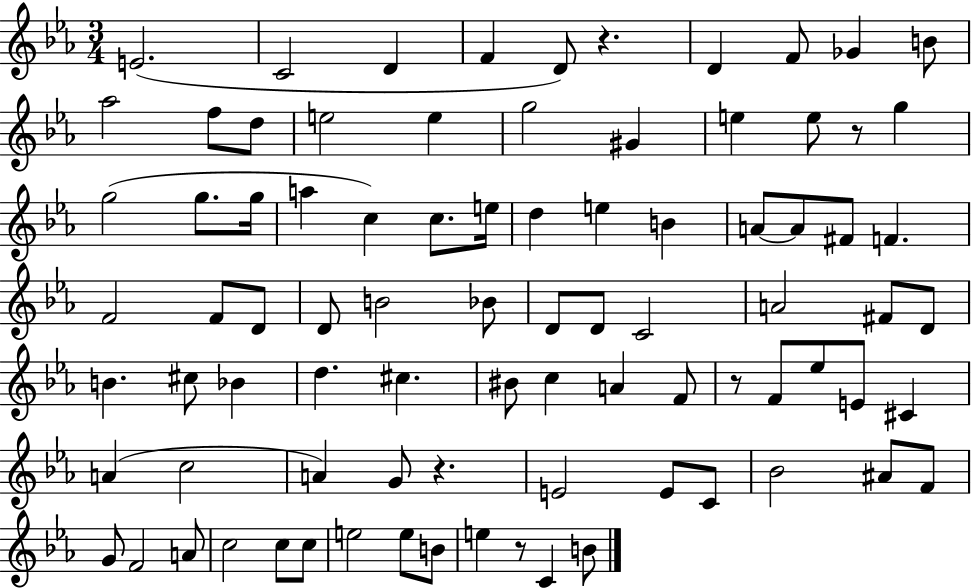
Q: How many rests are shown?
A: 5